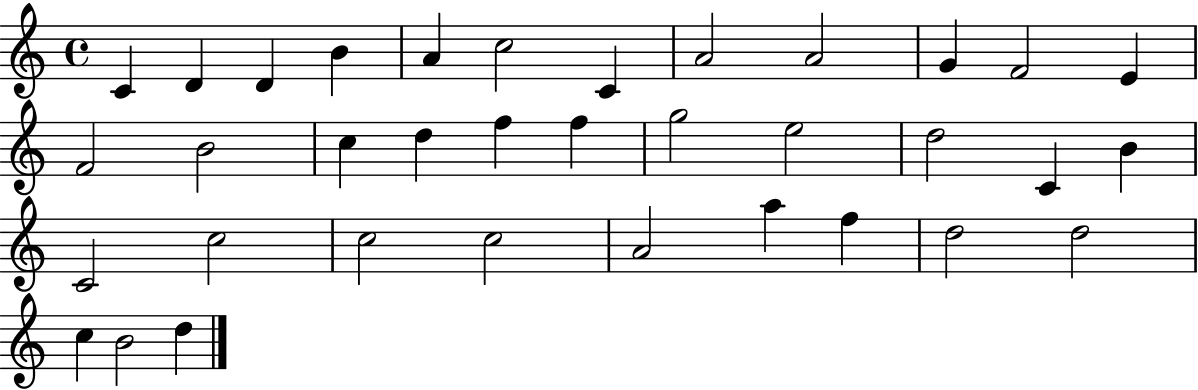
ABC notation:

X:1
T:
M:C
L:1/8
K:C
C2 D2 D2 B2 | A2 c4 C2 | A4 A4 | G2 F4 E2 |
F4 B4 | c2 d2 f2 f2 | g4 e4 | d4 C2 B2 |
C4 c4 | c4 c4 | A4 a2 f2 | d4 d4 |
c2 B4 d2 |]